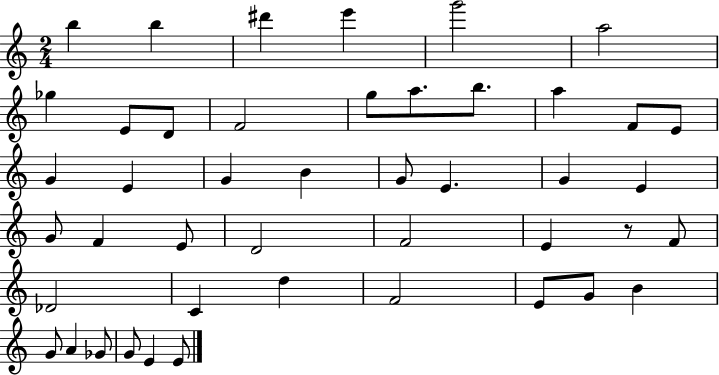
{
  \clef treble
  \numericTimeSignature
  \time 2/4
  \key c \major
  b''4 b''4 | dis'''4 e'''4 | g'''2 | a''2 | \break ges''4 e'8 d'8 | f'2 | g''8 a''8. b''8. | a''4 f'8 e'8 | \break g'4 e'4 | g'4 b'4 | g'8 e'4. | g'4 e'4 | \break g'8 f'4 e'8 | d'2 | f'2 | e'4 r8 f'8 | \break des'2 | c'4 d''4 | f'2 | e'8 g'8 b'4 | \break g'8 a'4 ges'8 | g'8 e'4 e'8 | \bar "|."
}